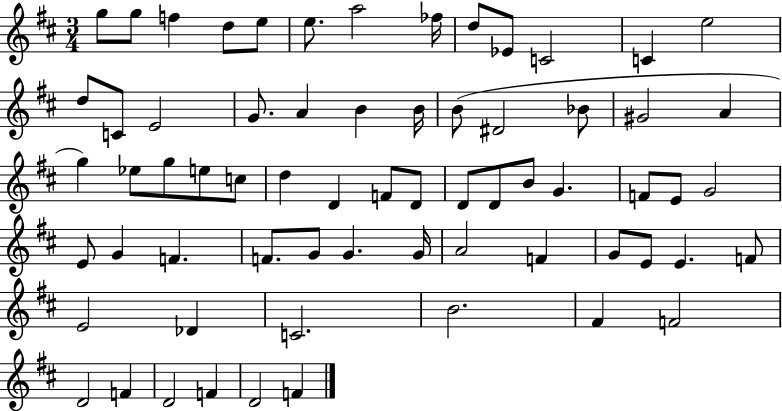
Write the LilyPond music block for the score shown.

{
  \clef treble
  \numericTimeSignature
  \time 3/4
  \key d \major
  g''8 g''8 f''4 d''8 e''8 | e''8. a''2 fes''16 | d''8 ees'8 c'2 | c'4 e''2 | \break d''8 c'8 e'2 | g'8. a'4 b'4 b'16 | b'8( dis'2 bes'8 | gis'2 a'4 | \break g''4) ees''8 g''8 e''8 c''8 | d''4 d'4 f'8 d'8 | d'8 d'8 b'8 g'4. | f'8 e'8 g'2 | \break e'8 g'4 f'4. | f'8. g'8 g'4. g'16 | a'2 f'4 | g'8 e'8 e'4. f'8 | \break e'2 des'4 | c'2. | b'2. | fis'4 f'2 | \break d'2 f'4 | d'2 f'4 | d'2 f'4 | \bar "|."
}